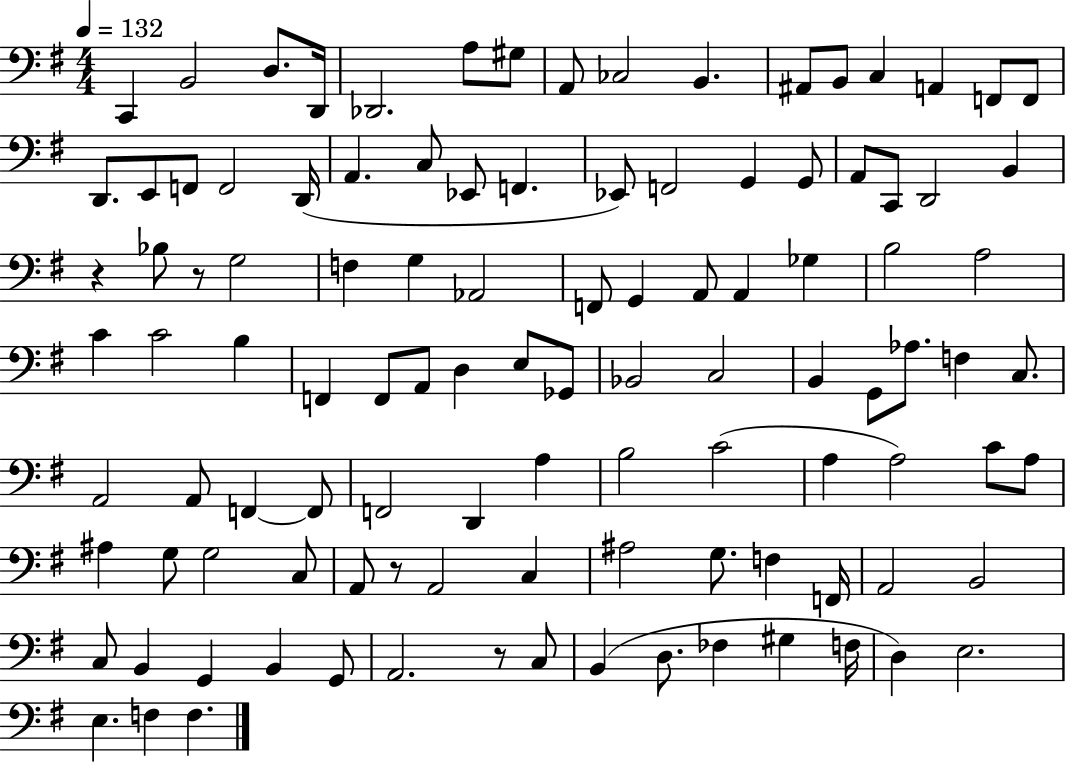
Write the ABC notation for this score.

X:1
T:
M:4/4
L:1/8
Q:1/4=132
K:G clef=bass
C,,2 B,,4 D,3/2 D,,/2 | _D,,6 A, ^G, | A,, _C,4 B,,3 | ^A,, B,, C,2 =A,,2 =F,, =F,, |
D,,3/2 E,, =F,, =F,,4 (D,,/2 | A,,3 C, _E,, =F,,3 | _E,,) =F,,4 G,,2 G,, | A,, C,, D,,4 B,,2 |
z2 _B, z G,4 | =F,2 G,2 _A,,4 | =F,, G,,2 A,, A,,2 _G,2 | B,4 A,4 |
C2 C4 B,2 | =F,,2 =F,, A,, D,2 E, _G,, | _B,,4 C,4 | B,,2 G,, _A,3/2 =F,2 C,3/2 |
A,,4 A,, =F,,2- =F,, | =F,,4 D,,2 A,2 | B,4 (C4 | A,2 A,4) C A, |
^A,2 G, G,4 C, | A,, z A,,4 C,2 | ^A,4 G,3/2 =F,2 =F,,/2 | A,,4 B,,4 |
C, B,,2 G,,2 B,,2 G,, | A,,6 z C, | (B,,2 D,3/2 _F,2 ^G,2 =F,/2 | D,2) E,6 |
E,3 =F,2 =F,3 |]